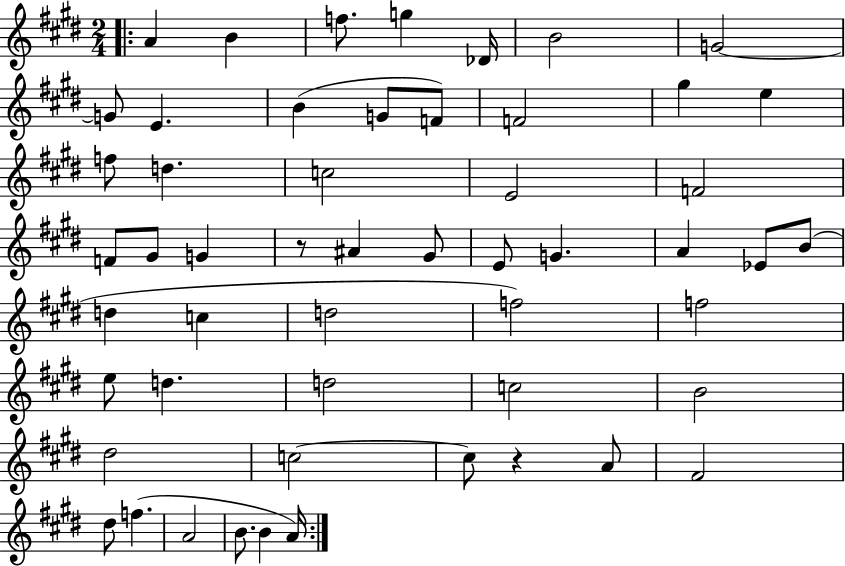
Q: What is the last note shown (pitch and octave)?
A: A4